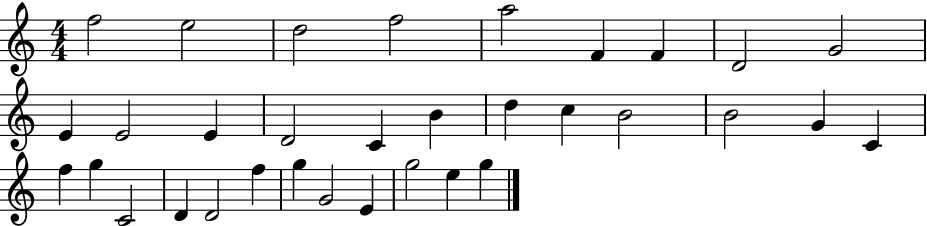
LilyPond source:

{
  \clef treble
  \numericTimeSignature
  \time 4/4
  \key c \major
  f''2 e''2 | d''2 f''2 | a''2 f'4 f'4 | d'2 g'2 | \break e'4 e'2 e'4 | d'2 c'4 b'4 | d''4 c''4 b'2 | b'2 g'4 c'4 | \break f''4 g''4 c'2 | d'4 d'2 f''4 | g''4 g'2 e'4 | g''2 e''4 g''4 | \break \bar "|."
}